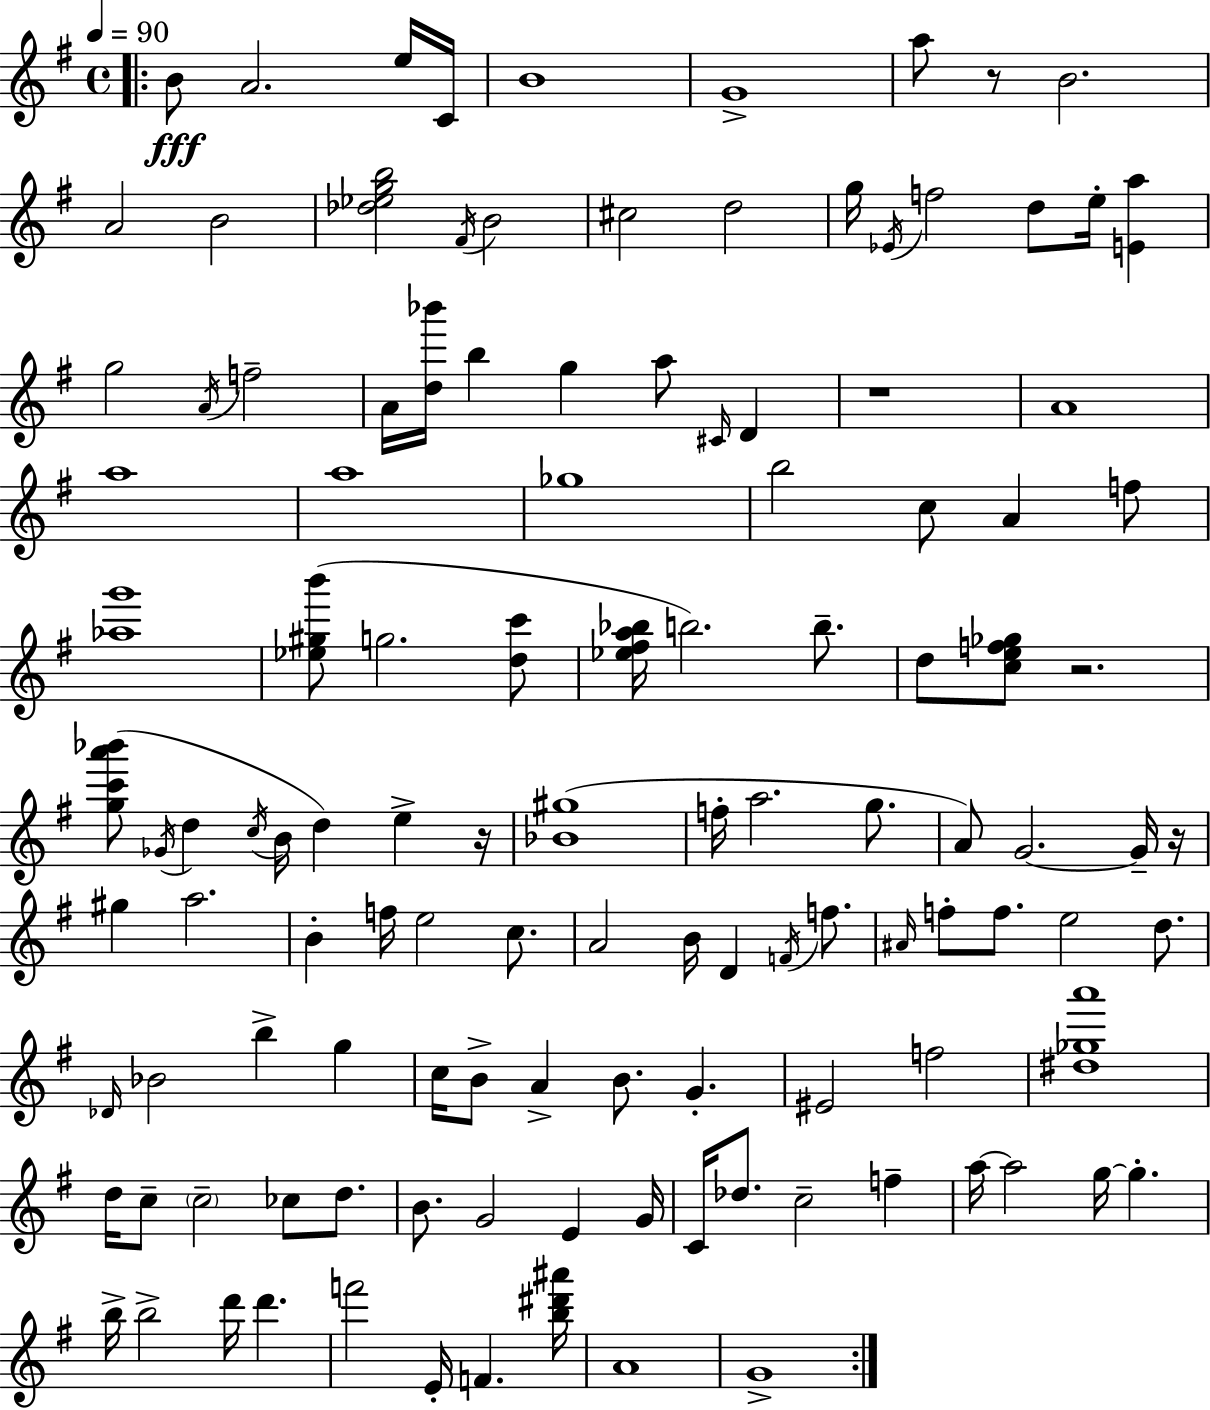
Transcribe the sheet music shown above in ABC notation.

X:1
T:
M:C
L:1/8
Q:1/4=90
K:G
|: !fff!B A6 e/2 C/2 | B8 | !accent!G8 | a z B6 |
A4 B4 | [_d_egb]4 {/F/2} B4 | ^c4 d4 | g/2 {/_E/2} =f4 d .=e/2 [=Ea]2 |
g4 {/A/2} !tenuto!=f4 | A/2 [d_b']/2 =b2 g2 a {^C/2} D2 | z8 | A8 |
a8 | a8 | _g8 | b4 c A2 =f |
[_ag']8 | ([_e^gb'] =g6 [dc'] | [_efa_b]/2 =b6) !tenuto!=b3/2 | d [ce=f_g] z6 |
([gc'a'_b'] {/_G/2} d2 {/c/2} =B/2 d2) !accent!e2 z/2 | ([_B^g]8 | .=f/2 a6 g3/2 | A) G6- !tenuto!G/2 z/2 |
^g2 a6 | .B2 =f/2 e4 c3/2 | A4 B/2 D2 {/=F/2} =f3/2 | {^A/2} .=f =f3/2 e4 d3/2 |
{_D/2} _B4 !accent!=b2 g2 | c/2 !accent!B !accent!A2 B3/2 .G3 | ^E4 =f4 | [^d_ga']8 |
d/2 !tenuto!c !tenuto!c4 _c d3/2 | B3/2 G4 E2 G/2 | C/2 _d3/2 !tenuto!c4 !tenuto!=f2 | a/2- a4 g/2- .g3 |
!accent!b/2 !accent!b4 d'/2 d'3 | =f'4 .E/2 =F3 [b^d'^a']/2 | A8 | !accent!G8 :|